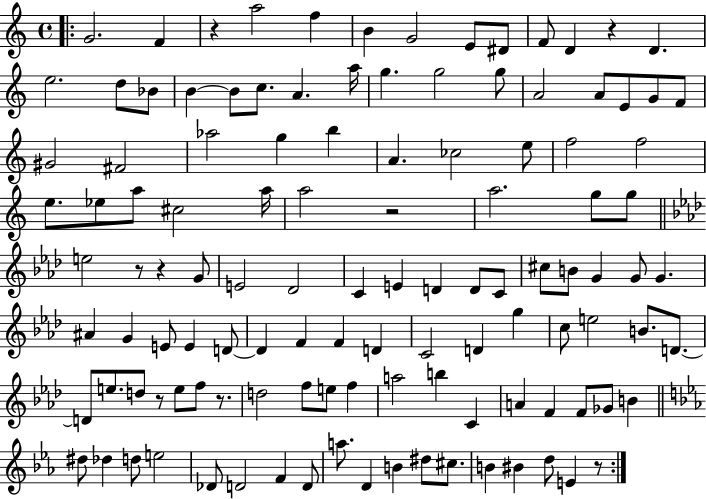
X:1
T:
M:C
L:1/8
K:C
|: G6 F2 | z2 a4 f2 | B2 G4 E ^D | F D2 z2 D3 |
e6 d _B | B2- B c3/2 A3 a/2 | g3 g4 g | A4 A E G F |
^G4 ^F4 | _a4 g2 b2 | A3 _c4 e | f4 f4 |
e3/2 _e a ^c4 a/2 | a4 z4 | a6 g g ||
K:Fm
=e4 z z2 G | =E4 D4 | C2 =E2 =D2 =D C | ^c =B G2 G G3 |
^A2 G2 =E =E2 =D- | =D2 F2 F2 =D2 | C4 =D2 g2 | c =e4 =B3/2 =D3/2- |
=D =e3/2 =d z =e f z3/2 | =d4 f =e f2 | =a4 =b2 C2 | =A2 F2 F _G =B2 ||
K:Eb
^d _d2 =d =e4 | _D =D4 F2 =D | =a3/2 D2 =B2 ^d ^c3/2 | =B2 ^B2 d =E2 z :|